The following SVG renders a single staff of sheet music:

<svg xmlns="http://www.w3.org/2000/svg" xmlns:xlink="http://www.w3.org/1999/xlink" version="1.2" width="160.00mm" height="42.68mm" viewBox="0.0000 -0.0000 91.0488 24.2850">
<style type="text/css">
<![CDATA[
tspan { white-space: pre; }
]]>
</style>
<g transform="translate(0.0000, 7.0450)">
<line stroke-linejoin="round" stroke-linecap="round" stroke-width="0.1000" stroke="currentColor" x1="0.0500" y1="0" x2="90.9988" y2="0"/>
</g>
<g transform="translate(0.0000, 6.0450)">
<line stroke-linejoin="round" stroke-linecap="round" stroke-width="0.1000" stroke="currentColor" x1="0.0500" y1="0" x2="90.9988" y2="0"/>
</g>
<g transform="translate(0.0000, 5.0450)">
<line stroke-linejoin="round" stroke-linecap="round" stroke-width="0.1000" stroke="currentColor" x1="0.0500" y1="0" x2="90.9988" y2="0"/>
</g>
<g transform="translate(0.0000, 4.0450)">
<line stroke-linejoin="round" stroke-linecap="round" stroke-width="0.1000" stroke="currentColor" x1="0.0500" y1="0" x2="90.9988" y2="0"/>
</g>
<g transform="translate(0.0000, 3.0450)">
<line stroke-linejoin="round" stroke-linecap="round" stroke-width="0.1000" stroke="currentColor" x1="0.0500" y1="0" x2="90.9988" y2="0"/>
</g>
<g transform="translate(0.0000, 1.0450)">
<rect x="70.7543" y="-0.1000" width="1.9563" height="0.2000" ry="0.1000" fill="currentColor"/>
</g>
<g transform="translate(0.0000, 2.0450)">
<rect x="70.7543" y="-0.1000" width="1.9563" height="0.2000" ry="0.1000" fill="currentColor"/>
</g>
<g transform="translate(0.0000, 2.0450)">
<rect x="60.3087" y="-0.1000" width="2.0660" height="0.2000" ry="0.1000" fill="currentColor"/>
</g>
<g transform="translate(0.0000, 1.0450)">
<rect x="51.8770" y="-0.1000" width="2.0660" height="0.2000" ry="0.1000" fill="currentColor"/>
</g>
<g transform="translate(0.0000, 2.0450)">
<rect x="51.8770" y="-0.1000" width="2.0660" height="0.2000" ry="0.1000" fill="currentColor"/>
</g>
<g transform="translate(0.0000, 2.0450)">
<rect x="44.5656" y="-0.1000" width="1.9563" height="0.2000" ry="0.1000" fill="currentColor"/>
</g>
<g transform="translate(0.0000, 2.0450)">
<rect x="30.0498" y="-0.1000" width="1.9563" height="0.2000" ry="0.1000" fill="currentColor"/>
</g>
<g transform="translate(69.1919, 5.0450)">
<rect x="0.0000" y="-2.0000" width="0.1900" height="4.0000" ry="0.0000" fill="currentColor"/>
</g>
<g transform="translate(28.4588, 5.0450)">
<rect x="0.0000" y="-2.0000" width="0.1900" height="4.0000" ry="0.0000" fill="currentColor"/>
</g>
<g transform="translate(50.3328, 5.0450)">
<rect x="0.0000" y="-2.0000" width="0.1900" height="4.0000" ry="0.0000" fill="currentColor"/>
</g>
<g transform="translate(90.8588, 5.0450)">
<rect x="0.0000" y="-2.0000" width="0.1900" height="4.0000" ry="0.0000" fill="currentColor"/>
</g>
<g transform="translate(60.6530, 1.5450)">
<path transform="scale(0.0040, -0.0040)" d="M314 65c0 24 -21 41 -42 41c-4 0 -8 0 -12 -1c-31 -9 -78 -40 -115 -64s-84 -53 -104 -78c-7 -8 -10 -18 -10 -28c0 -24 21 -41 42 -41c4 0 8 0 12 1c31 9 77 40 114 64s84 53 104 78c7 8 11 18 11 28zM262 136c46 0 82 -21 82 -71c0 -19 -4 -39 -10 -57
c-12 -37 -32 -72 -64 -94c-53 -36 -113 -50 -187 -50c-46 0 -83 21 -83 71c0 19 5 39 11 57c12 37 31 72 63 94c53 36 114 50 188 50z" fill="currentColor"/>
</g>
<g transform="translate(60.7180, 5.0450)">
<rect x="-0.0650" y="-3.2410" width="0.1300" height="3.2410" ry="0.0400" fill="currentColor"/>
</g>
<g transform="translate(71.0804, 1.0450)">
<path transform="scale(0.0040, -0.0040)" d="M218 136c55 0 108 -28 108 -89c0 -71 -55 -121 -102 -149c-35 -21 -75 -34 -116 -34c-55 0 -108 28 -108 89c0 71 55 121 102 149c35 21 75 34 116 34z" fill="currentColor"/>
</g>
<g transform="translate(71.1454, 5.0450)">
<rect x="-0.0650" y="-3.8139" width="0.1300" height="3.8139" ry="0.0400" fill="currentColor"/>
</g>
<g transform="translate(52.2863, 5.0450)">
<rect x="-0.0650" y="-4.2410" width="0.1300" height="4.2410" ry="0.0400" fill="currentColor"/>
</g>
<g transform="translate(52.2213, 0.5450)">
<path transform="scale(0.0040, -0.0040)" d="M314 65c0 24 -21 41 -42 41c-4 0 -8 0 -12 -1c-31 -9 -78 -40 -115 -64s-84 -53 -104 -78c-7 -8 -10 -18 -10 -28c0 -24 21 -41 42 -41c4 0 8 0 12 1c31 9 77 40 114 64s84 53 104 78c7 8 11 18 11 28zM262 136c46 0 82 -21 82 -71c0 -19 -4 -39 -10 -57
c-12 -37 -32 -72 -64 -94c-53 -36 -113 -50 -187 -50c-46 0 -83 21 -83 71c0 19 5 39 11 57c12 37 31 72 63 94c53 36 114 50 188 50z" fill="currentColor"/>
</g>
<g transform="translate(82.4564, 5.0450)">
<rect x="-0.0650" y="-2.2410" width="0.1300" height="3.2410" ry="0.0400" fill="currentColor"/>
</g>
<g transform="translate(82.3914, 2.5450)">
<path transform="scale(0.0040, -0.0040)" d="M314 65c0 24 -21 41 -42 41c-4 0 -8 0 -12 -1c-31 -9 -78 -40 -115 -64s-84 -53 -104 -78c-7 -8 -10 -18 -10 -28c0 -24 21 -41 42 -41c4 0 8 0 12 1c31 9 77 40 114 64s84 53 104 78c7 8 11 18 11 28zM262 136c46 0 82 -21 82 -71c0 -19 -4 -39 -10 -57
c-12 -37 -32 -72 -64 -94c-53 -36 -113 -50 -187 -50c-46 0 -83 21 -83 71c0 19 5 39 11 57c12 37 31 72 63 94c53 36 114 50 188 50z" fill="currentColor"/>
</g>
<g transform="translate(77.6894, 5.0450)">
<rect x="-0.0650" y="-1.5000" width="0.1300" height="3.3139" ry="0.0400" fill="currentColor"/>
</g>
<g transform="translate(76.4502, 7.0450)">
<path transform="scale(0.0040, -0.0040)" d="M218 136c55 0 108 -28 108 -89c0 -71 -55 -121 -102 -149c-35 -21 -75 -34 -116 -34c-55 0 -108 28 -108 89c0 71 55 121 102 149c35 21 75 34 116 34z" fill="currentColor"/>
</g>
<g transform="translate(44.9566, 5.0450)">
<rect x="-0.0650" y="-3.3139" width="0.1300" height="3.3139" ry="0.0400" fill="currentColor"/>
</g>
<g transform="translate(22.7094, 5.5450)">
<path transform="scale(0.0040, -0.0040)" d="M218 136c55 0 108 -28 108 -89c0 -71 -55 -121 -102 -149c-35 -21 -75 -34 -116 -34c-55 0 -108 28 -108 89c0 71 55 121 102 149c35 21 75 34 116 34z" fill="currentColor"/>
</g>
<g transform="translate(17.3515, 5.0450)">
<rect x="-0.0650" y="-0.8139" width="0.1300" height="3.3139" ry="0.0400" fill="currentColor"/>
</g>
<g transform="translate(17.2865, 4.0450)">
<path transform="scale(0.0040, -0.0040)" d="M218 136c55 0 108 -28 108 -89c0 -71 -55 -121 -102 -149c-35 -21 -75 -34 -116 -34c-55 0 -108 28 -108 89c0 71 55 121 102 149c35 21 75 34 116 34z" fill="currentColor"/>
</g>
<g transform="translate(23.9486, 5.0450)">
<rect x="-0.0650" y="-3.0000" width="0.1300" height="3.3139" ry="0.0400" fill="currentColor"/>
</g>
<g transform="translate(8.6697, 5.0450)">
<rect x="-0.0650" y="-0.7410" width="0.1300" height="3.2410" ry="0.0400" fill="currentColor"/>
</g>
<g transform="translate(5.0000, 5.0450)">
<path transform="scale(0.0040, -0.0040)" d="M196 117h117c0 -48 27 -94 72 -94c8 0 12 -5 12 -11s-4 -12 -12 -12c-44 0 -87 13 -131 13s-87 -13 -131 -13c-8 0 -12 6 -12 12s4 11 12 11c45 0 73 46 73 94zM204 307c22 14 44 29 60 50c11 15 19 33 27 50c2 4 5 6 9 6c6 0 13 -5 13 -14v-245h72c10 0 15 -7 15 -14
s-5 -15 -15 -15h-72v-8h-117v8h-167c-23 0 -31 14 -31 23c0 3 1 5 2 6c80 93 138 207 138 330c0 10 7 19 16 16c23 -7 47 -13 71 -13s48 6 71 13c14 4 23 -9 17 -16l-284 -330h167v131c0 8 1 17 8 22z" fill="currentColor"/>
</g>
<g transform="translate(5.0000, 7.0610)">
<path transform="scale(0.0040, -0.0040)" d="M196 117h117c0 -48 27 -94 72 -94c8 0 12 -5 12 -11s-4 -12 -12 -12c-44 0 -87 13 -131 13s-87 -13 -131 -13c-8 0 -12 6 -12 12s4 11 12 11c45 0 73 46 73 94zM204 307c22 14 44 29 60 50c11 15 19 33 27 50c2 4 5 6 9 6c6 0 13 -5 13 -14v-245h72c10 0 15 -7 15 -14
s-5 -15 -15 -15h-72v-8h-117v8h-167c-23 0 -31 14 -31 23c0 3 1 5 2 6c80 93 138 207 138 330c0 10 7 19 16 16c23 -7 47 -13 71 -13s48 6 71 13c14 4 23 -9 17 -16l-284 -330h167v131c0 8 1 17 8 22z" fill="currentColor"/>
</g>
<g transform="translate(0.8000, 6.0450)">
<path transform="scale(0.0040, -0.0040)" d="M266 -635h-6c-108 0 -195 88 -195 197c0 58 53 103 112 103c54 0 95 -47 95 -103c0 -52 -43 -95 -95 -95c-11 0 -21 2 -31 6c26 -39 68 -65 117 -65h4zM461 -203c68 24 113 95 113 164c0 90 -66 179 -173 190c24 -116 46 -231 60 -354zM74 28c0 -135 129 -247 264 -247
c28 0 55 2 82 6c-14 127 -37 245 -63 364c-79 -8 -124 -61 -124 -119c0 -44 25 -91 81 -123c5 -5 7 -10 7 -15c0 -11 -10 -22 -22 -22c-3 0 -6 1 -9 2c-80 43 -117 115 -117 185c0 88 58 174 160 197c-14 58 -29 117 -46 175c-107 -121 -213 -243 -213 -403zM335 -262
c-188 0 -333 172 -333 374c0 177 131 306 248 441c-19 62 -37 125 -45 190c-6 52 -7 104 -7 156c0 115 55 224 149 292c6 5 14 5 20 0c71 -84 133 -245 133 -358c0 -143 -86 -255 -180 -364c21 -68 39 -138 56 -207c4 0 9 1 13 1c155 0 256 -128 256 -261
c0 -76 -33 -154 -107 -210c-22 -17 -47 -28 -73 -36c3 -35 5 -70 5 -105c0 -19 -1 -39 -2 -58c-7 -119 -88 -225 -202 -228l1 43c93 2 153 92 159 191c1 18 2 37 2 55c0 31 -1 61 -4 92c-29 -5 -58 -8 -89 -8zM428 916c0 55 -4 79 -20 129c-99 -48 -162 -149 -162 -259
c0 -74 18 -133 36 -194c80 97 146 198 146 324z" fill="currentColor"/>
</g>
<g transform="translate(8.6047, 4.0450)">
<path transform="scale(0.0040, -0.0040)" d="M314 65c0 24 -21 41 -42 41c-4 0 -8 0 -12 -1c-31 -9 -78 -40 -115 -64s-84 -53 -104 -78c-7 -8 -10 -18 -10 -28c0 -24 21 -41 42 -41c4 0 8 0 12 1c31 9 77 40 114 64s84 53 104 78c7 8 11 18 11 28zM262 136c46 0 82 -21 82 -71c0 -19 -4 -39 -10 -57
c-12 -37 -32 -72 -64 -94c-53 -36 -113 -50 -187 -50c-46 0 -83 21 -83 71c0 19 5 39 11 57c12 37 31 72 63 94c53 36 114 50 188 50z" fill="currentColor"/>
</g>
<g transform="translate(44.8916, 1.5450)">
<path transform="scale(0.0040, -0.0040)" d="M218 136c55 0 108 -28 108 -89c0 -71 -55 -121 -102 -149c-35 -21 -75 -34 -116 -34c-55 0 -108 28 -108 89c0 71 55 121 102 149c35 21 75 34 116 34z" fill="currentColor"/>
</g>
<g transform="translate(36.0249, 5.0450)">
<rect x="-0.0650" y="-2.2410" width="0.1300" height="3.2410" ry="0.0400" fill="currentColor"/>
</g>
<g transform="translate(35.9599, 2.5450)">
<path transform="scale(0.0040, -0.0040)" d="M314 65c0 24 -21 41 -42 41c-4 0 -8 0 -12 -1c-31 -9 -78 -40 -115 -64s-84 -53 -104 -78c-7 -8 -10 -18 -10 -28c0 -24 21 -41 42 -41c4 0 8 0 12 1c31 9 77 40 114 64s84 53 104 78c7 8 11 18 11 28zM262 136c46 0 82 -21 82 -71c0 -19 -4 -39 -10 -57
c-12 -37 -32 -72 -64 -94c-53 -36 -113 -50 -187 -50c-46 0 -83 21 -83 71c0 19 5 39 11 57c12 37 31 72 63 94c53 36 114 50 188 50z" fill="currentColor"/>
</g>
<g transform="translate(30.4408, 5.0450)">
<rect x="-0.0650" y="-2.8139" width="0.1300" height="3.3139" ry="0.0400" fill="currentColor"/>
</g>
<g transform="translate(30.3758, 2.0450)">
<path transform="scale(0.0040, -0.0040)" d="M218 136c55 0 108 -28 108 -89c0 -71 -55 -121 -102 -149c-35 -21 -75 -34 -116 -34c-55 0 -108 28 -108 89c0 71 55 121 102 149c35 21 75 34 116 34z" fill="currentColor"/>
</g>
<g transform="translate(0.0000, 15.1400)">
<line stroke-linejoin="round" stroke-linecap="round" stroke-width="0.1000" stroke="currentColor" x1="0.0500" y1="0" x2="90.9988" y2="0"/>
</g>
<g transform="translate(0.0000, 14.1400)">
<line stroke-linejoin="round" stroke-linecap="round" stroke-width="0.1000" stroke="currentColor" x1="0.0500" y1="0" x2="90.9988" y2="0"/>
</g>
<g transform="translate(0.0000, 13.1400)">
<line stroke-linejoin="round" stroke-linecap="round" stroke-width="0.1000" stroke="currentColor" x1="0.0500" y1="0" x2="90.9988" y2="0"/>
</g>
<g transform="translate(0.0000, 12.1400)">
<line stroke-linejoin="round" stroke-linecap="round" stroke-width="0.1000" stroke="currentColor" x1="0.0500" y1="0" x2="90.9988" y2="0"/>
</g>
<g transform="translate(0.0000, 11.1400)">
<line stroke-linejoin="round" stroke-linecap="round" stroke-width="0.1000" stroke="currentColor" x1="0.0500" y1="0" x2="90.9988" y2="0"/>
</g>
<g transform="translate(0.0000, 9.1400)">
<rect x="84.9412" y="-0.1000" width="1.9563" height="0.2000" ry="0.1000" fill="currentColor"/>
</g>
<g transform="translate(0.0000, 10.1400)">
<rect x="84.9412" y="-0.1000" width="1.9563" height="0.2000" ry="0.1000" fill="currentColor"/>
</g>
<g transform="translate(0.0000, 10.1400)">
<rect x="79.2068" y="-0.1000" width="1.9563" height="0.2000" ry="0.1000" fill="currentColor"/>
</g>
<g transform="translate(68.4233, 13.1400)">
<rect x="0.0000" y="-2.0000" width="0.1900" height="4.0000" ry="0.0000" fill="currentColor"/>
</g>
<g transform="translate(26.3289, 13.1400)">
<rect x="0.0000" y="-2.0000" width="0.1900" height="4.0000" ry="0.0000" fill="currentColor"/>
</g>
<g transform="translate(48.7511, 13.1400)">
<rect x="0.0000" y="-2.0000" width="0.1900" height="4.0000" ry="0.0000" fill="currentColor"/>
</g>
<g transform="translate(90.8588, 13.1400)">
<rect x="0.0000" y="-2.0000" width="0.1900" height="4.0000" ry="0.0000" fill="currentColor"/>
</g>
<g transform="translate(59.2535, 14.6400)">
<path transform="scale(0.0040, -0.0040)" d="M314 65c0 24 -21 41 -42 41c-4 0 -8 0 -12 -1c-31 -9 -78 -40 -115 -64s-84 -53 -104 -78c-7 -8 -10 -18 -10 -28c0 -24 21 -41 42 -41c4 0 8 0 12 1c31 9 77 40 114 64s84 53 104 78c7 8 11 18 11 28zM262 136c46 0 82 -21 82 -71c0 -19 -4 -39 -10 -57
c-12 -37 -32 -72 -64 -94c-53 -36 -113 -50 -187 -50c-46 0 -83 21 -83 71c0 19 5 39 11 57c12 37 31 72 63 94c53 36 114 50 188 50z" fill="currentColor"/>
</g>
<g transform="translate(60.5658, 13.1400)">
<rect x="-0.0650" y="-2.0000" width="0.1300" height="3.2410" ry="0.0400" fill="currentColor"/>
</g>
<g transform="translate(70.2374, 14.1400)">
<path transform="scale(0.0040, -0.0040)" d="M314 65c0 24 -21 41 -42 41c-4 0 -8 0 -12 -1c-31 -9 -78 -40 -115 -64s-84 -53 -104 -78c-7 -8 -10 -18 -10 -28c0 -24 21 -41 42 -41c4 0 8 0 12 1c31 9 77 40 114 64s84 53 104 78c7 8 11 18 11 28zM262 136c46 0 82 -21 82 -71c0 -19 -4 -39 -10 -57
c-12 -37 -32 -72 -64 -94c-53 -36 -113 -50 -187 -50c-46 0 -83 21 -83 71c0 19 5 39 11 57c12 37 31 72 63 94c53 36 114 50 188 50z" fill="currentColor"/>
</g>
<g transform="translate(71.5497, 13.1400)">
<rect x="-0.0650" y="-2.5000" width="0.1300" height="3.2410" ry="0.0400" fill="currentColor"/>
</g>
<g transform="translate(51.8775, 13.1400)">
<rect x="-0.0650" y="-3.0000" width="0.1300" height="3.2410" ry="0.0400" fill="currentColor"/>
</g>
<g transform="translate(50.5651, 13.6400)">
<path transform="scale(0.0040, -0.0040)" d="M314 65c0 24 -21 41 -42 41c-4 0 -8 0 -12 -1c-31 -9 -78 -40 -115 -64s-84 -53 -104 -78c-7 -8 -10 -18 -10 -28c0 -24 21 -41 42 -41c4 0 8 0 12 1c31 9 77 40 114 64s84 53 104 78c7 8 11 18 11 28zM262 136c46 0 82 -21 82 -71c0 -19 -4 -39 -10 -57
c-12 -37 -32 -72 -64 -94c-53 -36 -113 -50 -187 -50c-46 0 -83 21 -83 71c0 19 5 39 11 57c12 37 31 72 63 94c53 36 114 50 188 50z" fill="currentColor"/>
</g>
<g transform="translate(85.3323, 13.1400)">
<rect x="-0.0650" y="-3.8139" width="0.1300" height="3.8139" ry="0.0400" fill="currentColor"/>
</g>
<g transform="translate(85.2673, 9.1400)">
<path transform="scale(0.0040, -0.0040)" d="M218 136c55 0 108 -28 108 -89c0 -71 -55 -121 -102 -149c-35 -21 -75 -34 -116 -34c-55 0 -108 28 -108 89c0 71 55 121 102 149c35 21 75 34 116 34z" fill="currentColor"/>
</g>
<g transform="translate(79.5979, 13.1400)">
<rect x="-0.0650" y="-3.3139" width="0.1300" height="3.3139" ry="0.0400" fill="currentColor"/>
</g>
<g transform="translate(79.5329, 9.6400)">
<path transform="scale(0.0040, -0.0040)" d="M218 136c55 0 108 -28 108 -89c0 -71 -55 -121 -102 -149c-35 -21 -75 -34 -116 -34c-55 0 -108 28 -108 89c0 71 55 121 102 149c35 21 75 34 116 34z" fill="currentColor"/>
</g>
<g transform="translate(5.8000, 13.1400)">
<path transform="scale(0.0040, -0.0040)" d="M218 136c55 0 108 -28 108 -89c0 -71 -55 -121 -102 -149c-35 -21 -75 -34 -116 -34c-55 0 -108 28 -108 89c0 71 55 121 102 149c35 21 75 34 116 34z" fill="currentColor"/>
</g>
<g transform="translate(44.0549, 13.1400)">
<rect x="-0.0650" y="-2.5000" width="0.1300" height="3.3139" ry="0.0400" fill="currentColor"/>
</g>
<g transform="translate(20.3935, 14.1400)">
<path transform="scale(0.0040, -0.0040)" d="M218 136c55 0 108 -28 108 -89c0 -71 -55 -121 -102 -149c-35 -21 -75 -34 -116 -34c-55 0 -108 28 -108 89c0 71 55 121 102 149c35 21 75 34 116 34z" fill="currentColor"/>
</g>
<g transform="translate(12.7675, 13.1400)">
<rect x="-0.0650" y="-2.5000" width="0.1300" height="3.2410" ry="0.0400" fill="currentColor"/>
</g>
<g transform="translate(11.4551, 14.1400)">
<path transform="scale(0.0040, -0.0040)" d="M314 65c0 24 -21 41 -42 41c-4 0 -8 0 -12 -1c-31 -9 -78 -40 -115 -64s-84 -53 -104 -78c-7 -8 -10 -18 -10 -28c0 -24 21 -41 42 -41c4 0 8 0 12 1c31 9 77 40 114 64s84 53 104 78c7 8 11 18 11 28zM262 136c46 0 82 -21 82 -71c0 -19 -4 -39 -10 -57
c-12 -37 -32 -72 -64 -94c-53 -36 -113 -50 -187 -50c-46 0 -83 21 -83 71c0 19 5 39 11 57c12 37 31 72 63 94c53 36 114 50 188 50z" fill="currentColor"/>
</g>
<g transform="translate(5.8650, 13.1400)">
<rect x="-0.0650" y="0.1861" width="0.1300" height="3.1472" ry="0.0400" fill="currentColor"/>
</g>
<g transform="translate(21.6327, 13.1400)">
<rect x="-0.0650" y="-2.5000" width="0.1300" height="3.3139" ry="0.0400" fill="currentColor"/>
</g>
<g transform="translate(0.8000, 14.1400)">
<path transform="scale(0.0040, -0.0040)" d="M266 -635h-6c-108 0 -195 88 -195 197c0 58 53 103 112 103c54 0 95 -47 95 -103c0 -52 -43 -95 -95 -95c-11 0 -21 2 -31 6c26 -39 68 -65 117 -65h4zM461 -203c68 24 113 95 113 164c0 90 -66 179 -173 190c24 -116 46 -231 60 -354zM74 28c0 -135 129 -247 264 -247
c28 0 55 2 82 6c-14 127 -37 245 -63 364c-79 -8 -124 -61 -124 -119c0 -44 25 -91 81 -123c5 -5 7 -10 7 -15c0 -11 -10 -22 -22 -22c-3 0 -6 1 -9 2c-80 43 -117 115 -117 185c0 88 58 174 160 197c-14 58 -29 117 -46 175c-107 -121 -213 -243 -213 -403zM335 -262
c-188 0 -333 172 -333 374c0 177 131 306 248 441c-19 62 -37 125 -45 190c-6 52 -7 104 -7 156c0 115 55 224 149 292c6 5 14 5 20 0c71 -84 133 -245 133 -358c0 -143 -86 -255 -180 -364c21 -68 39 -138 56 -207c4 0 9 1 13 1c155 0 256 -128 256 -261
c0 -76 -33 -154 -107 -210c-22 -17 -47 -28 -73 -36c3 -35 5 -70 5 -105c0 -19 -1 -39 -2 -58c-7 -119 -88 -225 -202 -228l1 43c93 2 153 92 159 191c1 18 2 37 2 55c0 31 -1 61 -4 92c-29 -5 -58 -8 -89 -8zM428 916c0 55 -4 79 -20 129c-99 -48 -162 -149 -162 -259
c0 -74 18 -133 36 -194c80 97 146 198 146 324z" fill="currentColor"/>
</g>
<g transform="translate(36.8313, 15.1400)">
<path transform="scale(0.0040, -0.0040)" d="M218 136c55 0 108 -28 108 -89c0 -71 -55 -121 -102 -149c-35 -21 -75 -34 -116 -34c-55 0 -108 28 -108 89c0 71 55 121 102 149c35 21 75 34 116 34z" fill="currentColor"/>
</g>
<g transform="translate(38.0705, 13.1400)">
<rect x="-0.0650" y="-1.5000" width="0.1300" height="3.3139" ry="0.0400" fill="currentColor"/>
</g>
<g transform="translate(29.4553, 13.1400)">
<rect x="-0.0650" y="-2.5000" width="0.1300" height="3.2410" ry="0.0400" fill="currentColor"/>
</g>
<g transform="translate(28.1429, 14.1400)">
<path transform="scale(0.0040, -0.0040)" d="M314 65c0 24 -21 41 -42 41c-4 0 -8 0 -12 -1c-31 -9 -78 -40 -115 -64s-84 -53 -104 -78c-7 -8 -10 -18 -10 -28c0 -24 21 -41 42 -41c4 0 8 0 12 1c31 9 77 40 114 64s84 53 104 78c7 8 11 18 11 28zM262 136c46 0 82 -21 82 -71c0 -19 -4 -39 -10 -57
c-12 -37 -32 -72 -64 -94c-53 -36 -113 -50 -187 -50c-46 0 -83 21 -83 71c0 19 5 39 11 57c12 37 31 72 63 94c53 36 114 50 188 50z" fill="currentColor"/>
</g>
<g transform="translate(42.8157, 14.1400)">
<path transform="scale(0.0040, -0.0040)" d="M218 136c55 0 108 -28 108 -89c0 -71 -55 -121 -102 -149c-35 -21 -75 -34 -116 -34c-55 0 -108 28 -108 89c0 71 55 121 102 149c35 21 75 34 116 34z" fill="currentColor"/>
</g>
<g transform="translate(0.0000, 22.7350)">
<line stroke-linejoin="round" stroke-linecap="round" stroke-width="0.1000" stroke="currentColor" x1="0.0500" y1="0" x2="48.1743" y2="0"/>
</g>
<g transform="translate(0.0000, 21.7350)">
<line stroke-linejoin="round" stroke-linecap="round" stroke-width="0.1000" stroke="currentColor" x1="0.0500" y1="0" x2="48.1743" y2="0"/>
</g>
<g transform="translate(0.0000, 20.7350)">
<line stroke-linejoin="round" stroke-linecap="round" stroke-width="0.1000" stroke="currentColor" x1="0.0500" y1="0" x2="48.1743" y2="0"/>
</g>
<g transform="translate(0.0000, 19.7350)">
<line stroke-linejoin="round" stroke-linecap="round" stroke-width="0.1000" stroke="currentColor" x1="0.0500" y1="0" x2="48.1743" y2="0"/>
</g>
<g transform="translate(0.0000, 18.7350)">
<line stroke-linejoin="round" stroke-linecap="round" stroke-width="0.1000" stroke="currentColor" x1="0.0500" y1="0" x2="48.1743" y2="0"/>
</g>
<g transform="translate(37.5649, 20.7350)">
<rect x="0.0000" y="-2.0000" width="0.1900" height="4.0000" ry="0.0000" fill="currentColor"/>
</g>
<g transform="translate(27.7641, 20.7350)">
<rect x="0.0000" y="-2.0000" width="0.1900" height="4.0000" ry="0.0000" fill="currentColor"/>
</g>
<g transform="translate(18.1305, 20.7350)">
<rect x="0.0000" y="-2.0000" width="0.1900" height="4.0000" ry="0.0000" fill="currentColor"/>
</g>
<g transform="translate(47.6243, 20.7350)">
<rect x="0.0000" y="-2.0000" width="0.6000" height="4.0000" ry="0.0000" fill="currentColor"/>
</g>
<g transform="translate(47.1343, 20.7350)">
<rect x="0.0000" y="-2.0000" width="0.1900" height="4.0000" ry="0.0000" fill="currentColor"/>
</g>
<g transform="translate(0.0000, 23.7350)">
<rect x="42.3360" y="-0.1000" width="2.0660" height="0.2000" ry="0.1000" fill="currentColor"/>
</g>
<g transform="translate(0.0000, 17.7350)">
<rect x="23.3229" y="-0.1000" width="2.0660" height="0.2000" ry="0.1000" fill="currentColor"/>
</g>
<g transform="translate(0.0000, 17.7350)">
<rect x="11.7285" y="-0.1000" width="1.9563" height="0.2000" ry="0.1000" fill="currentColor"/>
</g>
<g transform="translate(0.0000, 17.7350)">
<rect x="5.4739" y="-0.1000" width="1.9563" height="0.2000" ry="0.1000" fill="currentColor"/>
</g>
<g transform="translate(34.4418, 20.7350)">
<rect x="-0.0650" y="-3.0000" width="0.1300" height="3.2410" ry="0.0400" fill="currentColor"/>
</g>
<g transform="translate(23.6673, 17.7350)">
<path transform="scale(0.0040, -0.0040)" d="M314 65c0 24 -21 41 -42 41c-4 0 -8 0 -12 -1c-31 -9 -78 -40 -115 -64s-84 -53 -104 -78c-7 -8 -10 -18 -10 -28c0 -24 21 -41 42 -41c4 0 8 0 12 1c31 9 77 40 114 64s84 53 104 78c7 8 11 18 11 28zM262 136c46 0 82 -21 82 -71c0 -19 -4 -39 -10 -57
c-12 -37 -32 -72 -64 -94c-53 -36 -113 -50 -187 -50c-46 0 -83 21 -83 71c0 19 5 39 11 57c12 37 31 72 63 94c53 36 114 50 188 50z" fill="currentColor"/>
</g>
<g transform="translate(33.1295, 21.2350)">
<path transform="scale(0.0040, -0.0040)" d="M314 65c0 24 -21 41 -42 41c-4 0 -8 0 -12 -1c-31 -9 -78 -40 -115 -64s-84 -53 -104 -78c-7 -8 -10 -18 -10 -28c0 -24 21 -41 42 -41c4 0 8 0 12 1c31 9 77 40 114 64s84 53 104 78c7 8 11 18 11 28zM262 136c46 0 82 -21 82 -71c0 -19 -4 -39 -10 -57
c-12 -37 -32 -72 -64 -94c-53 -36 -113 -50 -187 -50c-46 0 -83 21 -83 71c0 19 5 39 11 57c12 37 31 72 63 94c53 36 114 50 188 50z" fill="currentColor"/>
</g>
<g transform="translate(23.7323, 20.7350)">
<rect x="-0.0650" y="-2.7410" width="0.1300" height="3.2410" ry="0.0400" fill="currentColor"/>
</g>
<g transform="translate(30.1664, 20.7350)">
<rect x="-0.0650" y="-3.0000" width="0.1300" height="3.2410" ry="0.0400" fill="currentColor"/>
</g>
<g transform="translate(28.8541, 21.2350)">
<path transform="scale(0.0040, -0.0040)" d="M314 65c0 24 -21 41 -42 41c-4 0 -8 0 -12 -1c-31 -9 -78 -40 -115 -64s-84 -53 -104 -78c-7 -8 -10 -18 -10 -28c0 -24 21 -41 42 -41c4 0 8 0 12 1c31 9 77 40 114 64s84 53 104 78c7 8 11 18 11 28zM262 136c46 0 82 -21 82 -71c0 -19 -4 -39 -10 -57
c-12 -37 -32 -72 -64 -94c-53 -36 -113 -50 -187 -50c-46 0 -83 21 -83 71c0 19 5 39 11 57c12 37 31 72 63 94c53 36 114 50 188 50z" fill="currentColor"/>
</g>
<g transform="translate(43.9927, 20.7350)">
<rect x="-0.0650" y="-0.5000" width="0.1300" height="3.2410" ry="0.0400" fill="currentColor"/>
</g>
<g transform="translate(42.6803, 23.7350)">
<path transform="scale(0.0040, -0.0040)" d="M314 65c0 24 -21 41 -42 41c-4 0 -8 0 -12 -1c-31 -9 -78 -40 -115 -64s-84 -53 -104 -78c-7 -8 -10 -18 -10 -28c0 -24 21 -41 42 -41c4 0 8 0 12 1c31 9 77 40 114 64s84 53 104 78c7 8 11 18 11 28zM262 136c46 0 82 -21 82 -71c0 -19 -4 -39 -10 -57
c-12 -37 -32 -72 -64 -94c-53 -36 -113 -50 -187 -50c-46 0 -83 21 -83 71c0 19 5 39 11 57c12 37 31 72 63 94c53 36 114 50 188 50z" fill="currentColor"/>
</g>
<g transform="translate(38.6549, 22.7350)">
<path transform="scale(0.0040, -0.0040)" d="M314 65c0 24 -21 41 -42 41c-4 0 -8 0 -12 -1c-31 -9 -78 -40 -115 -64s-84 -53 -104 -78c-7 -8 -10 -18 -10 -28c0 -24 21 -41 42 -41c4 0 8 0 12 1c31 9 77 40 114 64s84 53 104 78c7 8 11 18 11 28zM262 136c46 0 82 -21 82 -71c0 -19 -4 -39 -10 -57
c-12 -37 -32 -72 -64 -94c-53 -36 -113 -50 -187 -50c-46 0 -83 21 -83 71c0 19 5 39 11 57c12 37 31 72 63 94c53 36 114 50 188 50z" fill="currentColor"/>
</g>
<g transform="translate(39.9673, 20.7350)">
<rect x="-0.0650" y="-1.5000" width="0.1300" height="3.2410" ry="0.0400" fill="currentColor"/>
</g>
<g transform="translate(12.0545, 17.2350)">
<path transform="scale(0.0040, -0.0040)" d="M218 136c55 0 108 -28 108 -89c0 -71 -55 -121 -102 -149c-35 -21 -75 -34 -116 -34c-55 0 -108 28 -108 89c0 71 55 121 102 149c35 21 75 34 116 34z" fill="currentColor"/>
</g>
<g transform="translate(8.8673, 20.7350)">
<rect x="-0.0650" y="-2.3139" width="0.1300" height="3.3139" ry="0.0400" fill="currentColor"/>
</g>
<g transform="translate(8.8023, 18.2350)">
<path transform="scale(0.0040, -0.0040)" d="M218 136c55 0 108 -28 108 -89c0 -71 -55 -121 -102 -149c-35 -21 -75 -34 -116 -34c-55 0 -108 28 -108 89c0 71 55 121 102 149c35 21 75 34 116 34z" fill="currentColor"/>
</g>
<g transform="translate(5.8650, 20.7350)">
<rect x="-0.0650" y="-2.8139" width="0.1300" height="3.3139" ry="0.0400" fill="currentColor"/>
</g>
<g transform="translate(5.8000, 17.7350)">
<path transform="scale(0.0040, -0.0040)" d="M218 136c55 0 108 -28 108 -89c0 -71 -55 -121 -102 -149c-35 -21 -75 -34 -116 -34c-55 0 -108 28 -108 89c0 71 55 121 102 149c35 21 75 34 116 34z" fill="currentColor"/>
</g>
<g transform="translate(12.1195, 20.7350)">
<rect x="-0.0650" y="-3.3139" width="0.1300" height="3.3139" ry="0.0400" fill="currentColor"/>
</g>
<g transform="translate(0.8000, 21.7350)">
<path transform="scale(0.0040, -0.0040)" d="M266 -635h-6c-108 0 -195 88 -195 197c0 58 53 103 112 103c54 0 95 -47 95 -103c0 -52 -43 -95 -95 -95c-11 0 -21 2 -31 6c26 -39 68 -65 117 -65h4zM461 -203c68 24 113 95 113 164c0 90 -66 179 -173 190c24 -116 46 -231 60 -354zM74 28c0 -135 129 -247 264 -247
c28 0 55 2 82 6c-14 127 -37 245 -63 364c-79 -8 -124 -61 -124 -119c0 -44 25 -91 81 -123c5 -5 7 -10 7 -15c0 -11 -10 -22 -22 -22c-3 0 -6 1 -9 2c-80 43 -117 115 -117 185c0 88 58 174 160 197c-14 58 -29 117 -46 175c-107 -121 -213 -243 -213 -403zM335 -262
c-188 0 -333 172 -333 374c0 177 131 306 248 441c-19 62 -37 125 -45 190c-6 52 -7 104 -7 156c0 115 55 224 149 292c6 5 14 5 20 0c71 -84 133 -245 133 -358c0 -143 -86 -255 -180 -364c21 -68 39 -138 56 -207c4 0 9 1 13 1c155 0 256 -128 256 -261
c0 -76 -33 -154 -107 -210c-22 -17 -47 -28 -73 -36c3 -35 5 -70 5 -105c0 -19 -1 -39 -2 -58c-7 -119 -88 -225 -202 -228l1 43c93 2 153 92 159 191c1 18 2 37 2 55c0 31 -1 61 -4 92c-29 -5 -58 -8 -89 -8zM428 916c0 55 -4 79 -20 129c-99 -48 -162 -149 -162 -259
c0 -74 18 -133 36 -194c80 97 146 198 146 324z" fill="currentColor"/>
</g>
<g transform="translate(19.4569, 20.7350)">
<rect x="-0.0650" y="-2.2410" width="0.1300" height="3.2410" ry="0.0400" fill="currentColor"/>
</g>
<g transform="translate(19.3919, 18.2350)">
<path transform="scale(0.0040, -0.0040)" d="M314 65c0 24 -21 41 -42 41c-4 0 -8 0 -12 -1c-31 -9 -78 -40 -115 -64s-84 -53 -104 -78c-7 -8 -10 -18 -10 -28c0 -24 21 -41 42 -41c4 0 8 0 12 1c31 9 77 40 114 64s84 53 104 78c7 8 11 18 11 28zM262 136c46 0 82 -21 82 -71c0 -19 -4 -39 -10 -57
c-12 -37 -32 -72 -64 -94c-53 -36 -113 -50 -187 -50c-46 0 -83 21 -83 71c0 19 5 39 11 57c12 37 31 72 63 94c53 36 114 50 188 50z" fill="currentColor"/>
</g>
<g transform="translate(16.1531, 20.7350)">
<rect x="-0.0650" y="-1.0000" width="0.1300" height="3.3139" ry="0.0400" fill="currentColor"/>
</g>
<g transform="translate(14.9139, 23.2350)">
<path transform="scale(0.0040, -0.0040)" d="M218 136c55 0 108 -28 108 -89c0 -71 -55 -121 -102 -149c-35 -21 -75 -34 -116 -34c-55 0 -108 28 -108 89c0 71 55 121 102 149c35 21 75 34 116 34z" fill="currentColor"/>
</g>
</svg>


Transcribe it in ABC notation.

X:1
T:
M:4/4
L:1/8
K:C
d4 d2 A2 | a2 g4 b2 | d'4 b4 | c'2 E2 g4 |
B2 G4 G2 | G4 E2 G2 | A4 F4 | G4 b2 c'2 |
a2 g2 b2 D2 | g4 a4 | A4 A4 | E4 C4 |]